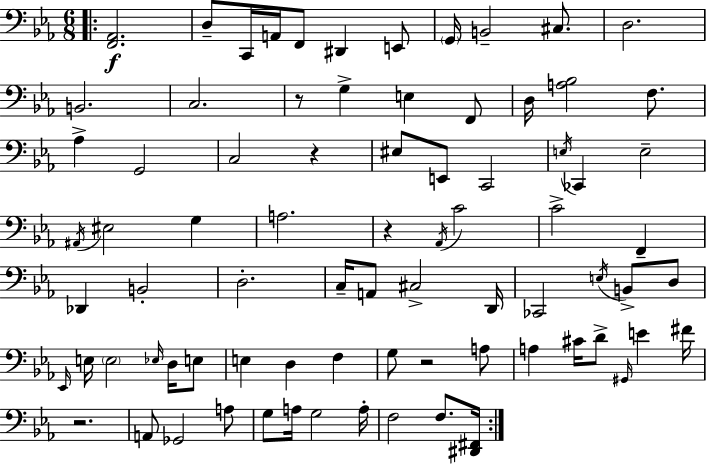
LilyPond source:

{
  \clef bass
  \numericTimeSignature
  \time 6/8
  \key ees \major
  \repeat volta 2 { \bar ".|:" <f, aes,>2.\f | d8-- c,16 a,16 f,8 dis,4 e,8 | \parenthesize g,16 b,2-- cis8. | d2. | \break b,2. | c2. | r8 g4-> e4 f,8 | d16 <a bes>2 f8. | \break aes4-> g,2 | c2 r4 | eis8 e,8 c,2 | \acciaccatura { e16 } ces,4 e2-- | \break \acciaccatura { ais,16 } eis2 g4 | a2. | r4 \acciaccatura { aes,16 } c'2 | c'2-> f,4-- | \break des,4 b,2-. | d2.-. | c16-- a,8 cis2-> d,16 | ces,2 \acciaccatura { e16 } b,8-> d8 | \break \grace { ees,16 } e16 \parenthesize e2 \grace { ees16 } d16 e8 | e4 d4 f4 | g8 r2 a8 | a4 cis'16 d'8-> \grace { gis,16 } e'4 fis'16 | \break r2. | a,8 ges,2 a8 | g8 a16 g2 a16-. | f2 f8. <dis, fis,>16 | \break }
}